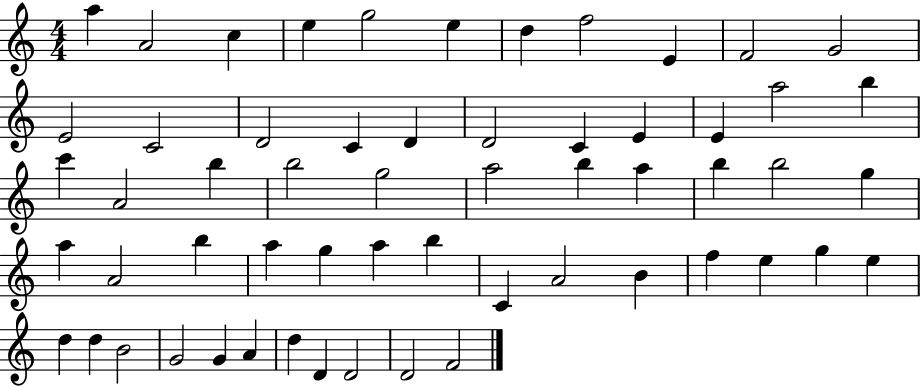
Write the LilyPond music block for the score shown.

{
  \clef treble
  \numericTimeSignature
  \time 4/4
  \key c \major
  a''4 a'2 c''4 | e''4 g''2 e''4 | d''4 f''2 e'4 | f'2 g'2 | \break e'2 c'2 | d'2 c'4 d'4 | d'2 c'4 e'4 | e'4 a''2 b''4 | \break c'''4 a'2 b''4 | b''2 g''2 | a''2 b''4 a''4 | b''4 b''2 g''4 | \break a''4 a'2 b''4 | a''4 g''4 a''4 b''4 | c'4 a'2 b'4 | f''4 e''4 g''4 e''4 | \break d''4 d''4 b'2 | g'2 g'4 a'4 | d''4 d'4 d'2 | d'2 f'2 | \break \bar "|."
}